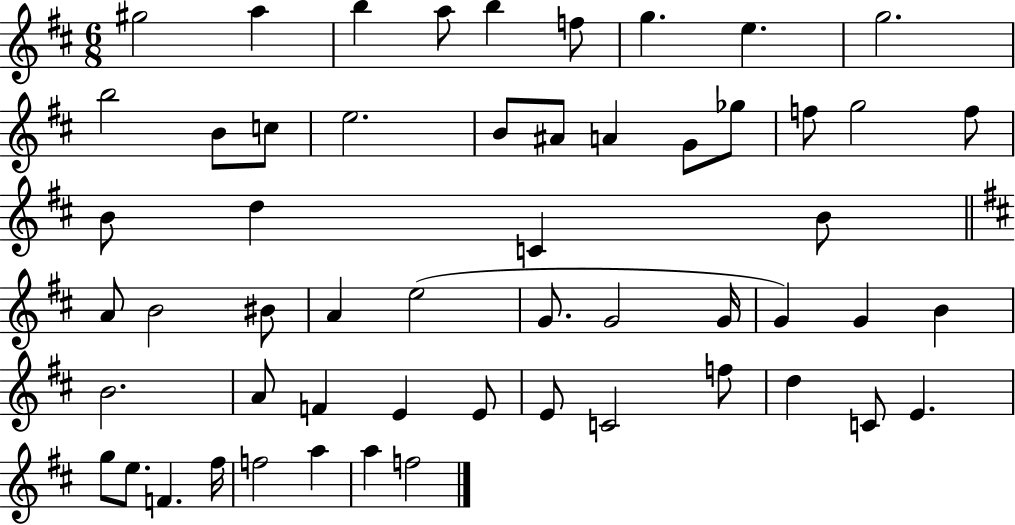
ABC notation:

X:1
T:
M:6/8
L:1/8
K:D
^g4 a2 | b2 a b2 =f | g3 e3 | g6 |
b4 B =c | e6 | B ^A =A2 G _g | =f g4 =f |
B d2 =C2 B ||
K:D
A B4 ^B | A2 (e4 | G3/2 G4 G/2 | G2) G2 B2 |
B6 | A =F2 E2 E | E =C4 =f | d2 =C E3 |
g e3/2 =F3 ^f/2 | =f4 a2 | a2 =f4 |]